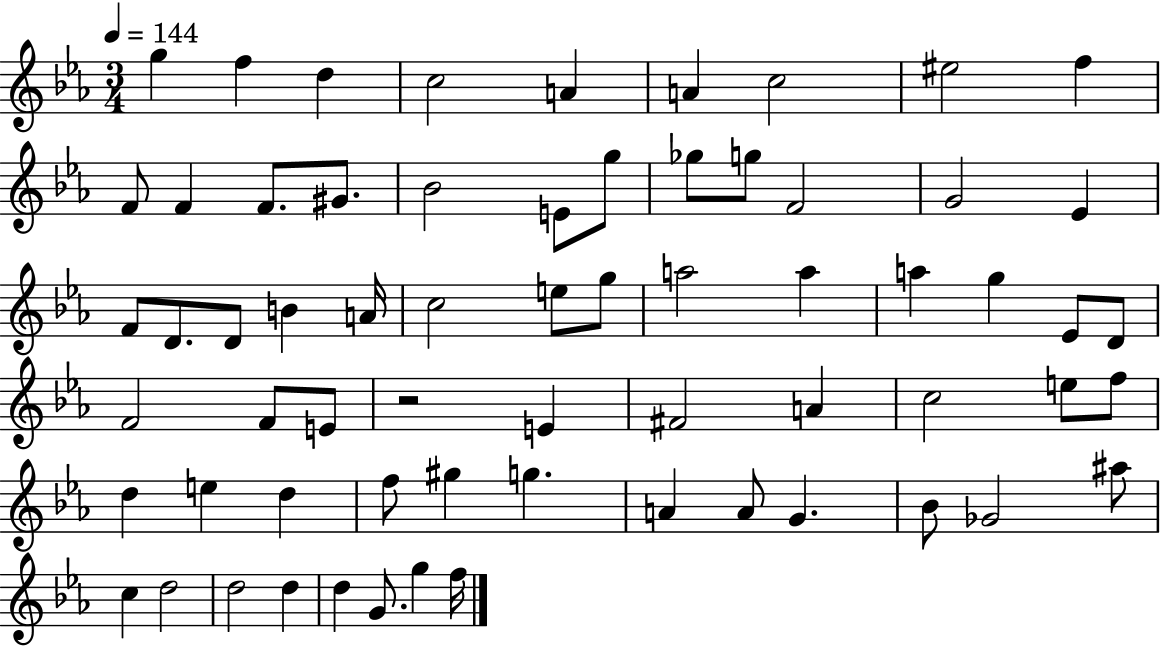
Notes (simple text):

G5/q F5/q D5/q C5/h A4/q A4/q C5/h E#5/h F5/q F4/e F4/q F4/e. G#4/e. Bb4/h E4/e G5/e Gb5/e G5/e F4/h G4/h Eb4/q F4/e D4/e. D4/e B4/q A4/s C5/h E5/e G5/e A5/h A5/q A5/q G5/q Eb4/e D4/e F4/h F4/e E4/e R/h E4/q F#4/h A4/q C5/h E5/e F5/e D5/q E5/q D5/q F5/e G#5/q G5/q. A4/q A4/e G4/q. Bb4/e Gb4/h A#5/e C5/q D5/h D5/h D5/q D5/q G4/e. G5/q F5/s